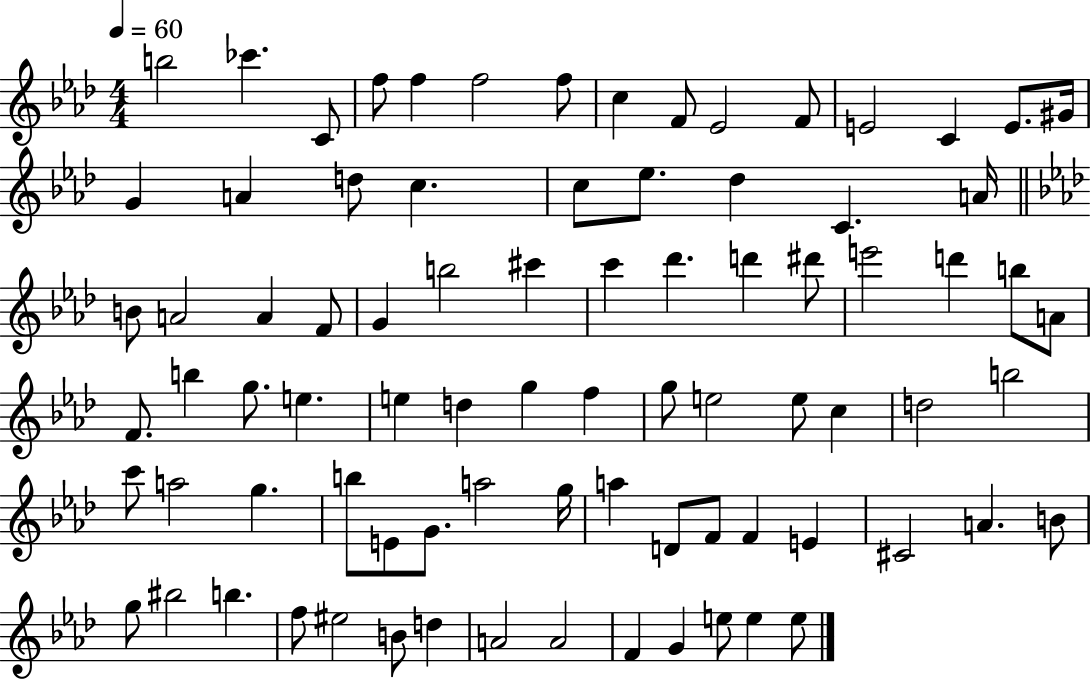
B5/h Cb6/q. C4/e F5/e F5/q F5/h F5/e C5/q F4/e Eb4/h F4/e E4/h C4/q E4/e. G#4/s G4/q A4/q D5/e C5/q. C5/e Eb5/e. Db5/q C4/q. A4/s B4/e A4/h A4/q F4/e G4/q B5/h C#6/q C6/q Db6/q. D6/q D#6/e E6/h D6/q B5/e A4/e F4/e. B5/q G5/e. E5/q. E5/q D5/q G5/q F5/q G5/e E5/h E5/e C5/q D5/h B5/h C6/e A5/h G5/q. B5/e E4/e G4/e. A5/h G5/s A5/q D4/e F4/e F4/q E4/q C#4/h A4/q. B4/e G5/e B#5/h B5/q. F5/e E#5/h B4/e D5/q A4/h A4/h F4/q G4/q E5/e E5/q E5/e